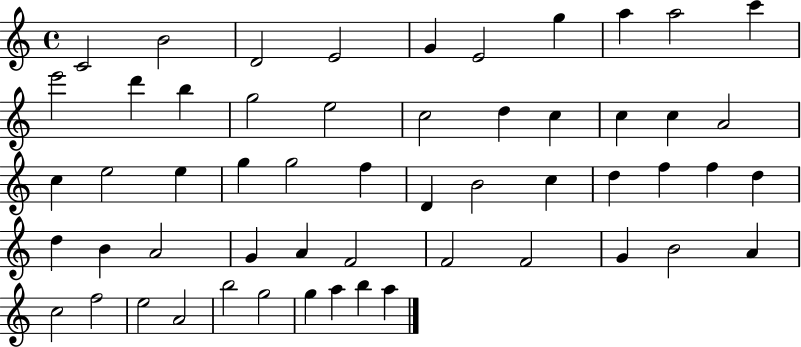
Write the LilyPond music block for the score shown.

{
  \clef treble
  \time 4/4
  \defaultTimeSignature
  \key c \major
  c'2 b'2 | d'2 e'2 | g'4 e'2 g''4 | a''4 a''2 c'''4 | \break e'''2 d'''4 b''4 | g''2 e''2 | c''2 d''4 c''4 | c''4 c''4 a'2 | \break c''4 e''2 e''4 | g''4 g''2 f''4 | d'4 b'2 c''4 | d''4 f''4 f''4 d''4 | \break d''4 b'4 a'2 | g'4 a'4 f'2 | f'2 f'2 | g'4 b'2 a'4 | \break c''2 f''2 | e''2 a'2 | b''2 g''2 | g''4 a''4 b''4 a''4 | \break \bar "|."
}